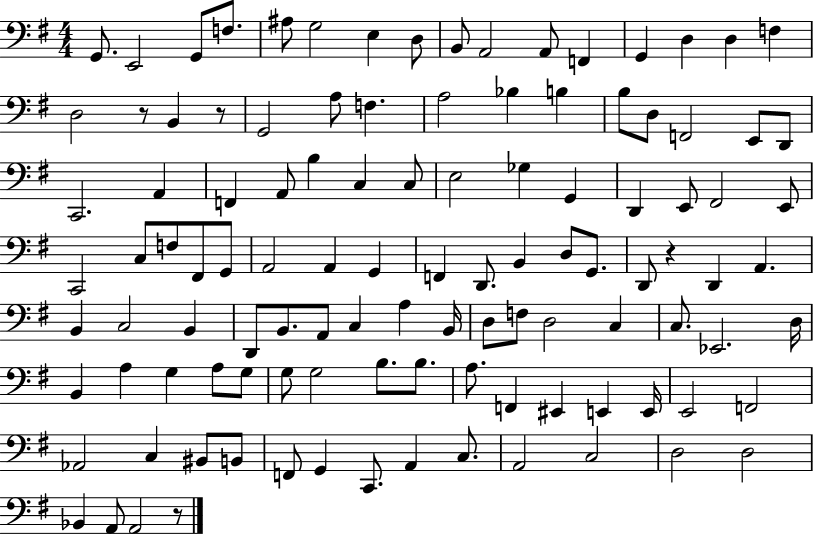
{
  \clef bass
  \numericTimeSignature
  \time 4/4
  \key g \major
  g,8. e,2 g,8 f8. | ais8 g2 e4 d8 | b,8 a,2 a,8 f,4 | g,4 d4 d4 f4 | \break d2 r8 b,4 r8 | g,2 a8 f4. | a2 bes4 b4 | b8 d8 f,2 e,8 d,8 | \break c,2. a,4 | f,4 a,8 b4 c4 c8 | e2 ges4 g,4 | d,4 e,8 fis,2 e,8 | \break c,2 c8 f8 fis,8 g,8 | a,2 a,4 g,4 | f,4 d,8. b,4 d8 g,8. | d,8 r4 d,4 a,4. | \break b,4 c2 b,4 | d,8 b,8. a,8 c4 a4 b,16 | d8 f8 d2 c4 | c8. ees,2. d16 | \break b,4 a4 g4 a8 g8 | g8 g2 b8. b8. | a8. f,4 eis,4 e,4 e,16 | e,2 f,2 | \break aes,2 c4 bis,8 b,8 | f,8 g,4 c,8. a,4 c8. | a,2 c2 | d2 d2 | \break bes,4 a,8 a,2 r8 | \bar "|."
}